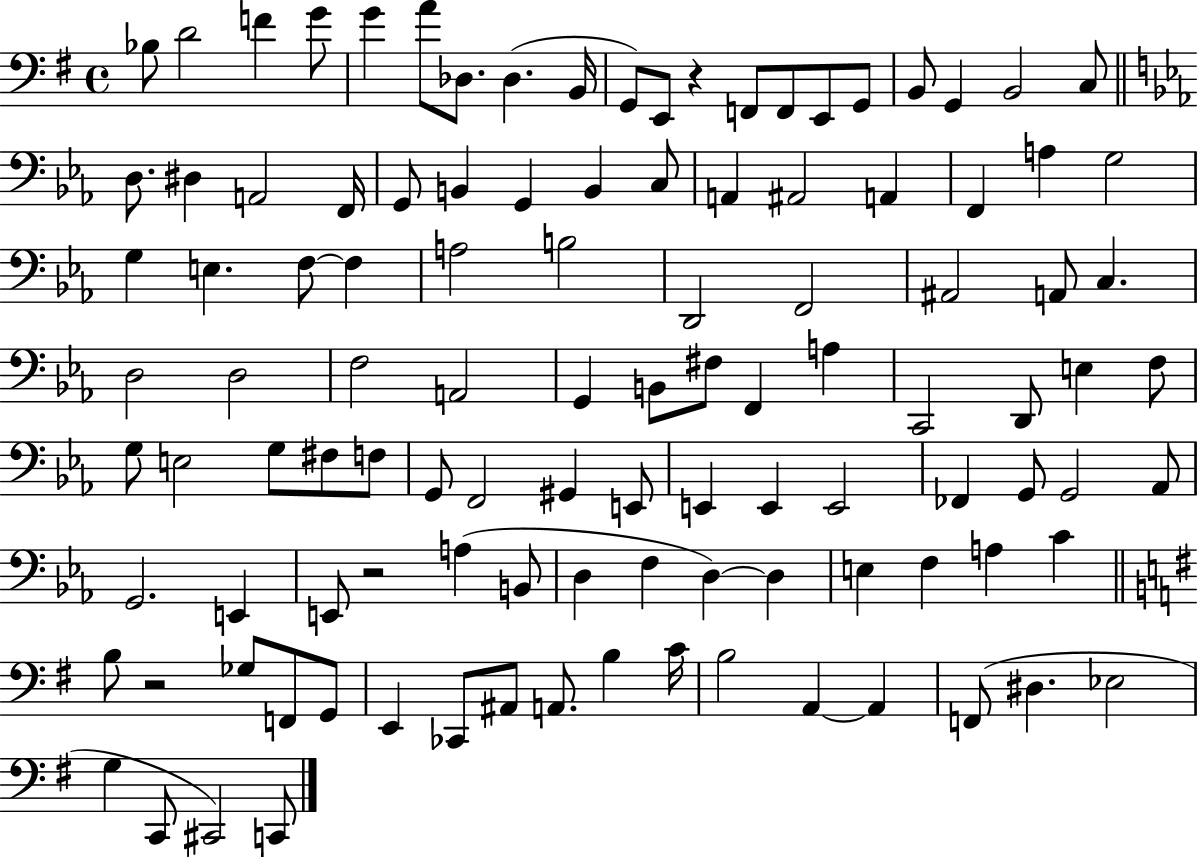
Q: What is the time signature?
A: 4/4